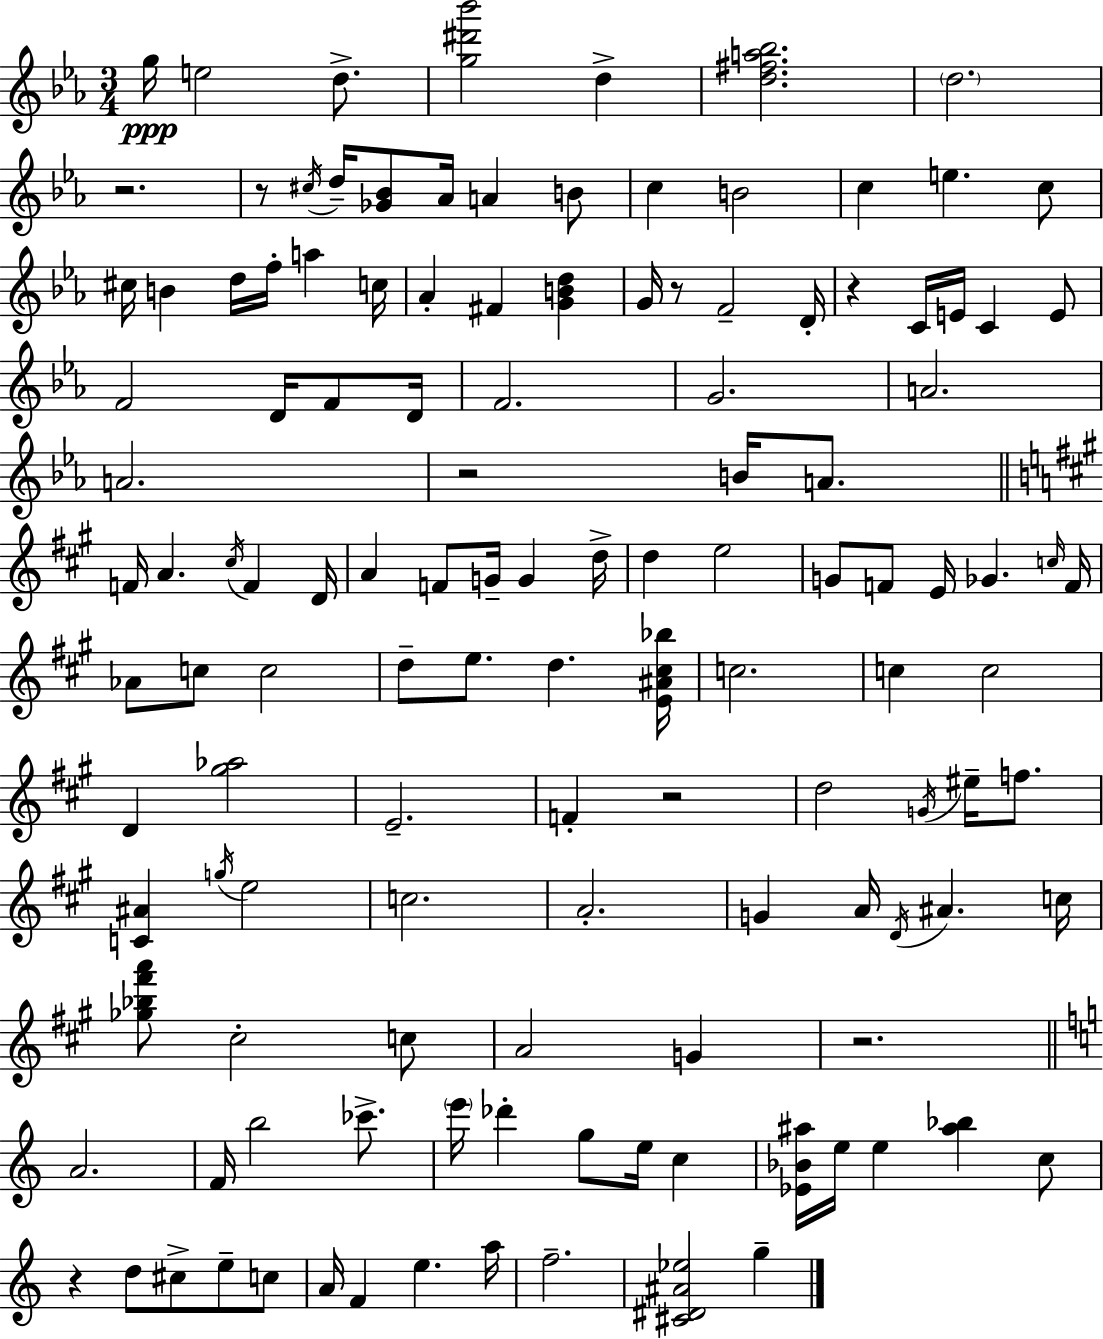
X:1
T:
M:3/4
L:1/8
K:Cm
!ppp!g/2 =e4 !accent!d3/2 | [g^d'b']4 !accent!=d2 | [d^f=ab]6 | d6 |
z6 | z {/^c/2} !tenuto!d/2 [_GB] A/2 =A2 =B | c2 =B4 | c2 =e3 c |
^c/2 =B2 d/2 .f/2 =a2 =c/2 | .A2 ^F2 [G=Bd]2 | G/2 z !tenuto!F4 .D/2 | z2 C/2 =E/2 C2 =E |
F4 D/2 F D/2 | F6 | G6 | =A6 |
=A6 | z4 =B/2 =A3/2 ||
K:A
=F/2 A3 {/c/2} =F2 D/2 | A2 =F !tenuto!=G/2 =G2 !accent!d/2 | d2 e4 | =G =F E/2 _G3 {=c/2} =F/2 |
_A =c =c4 | !tenuto!d e3/2 d3 [E^Ac_b]/2 | =c6 | =c2 =c4 |
D2 [g_a]4 | !tenuto!E6 | .=F2 z4 | d4 {/=G/2} !tenuto!^e/2 =f3/2 |
[=C^A]2 {/=g/2} e4 | =c6 | .A6 | =G2 A/2 {/D/2} ^A3 =c/2 |
[_g_bf'a'] .c4 =c | A4 =G2 | z6 ||
K:Am
A6 | F/2 b4 !accent!_c'3/2 | e'/2 ._d'2 g e/2 c2 | [_E_B^a]/2 =e/2 =e2 [^a_b]2 c |
z2 d !accent!^c !tenuto!e =c | A/2 F2 e3 a/2 | !tenuto!f6 | [^C^D^A_e]4 !tenuto!g2 |]